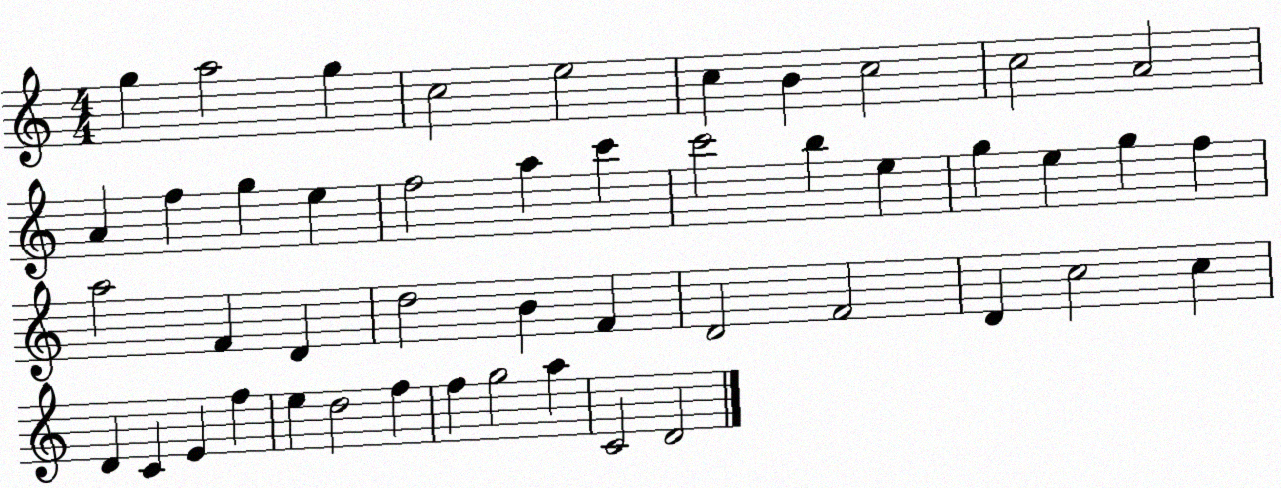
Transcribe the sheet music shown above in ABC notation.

X:1
T:
M:4/4
L:1/8
K:C
g2 a4 g2 | c4 e4 | c2 B2 c4 | c4 A4 |
A2 f2 g2 e2 | f4 a2 c'2 | c'4 b2 e2 | g2 e2 g2 f2 |
a4 F2 D2 | d4 B2 F2 | D4 F4 | D2 c4 c2 |
D2 C2 E2 f2 | e2 d4 f2 | f2 g4 a2 | C4 D4 |]